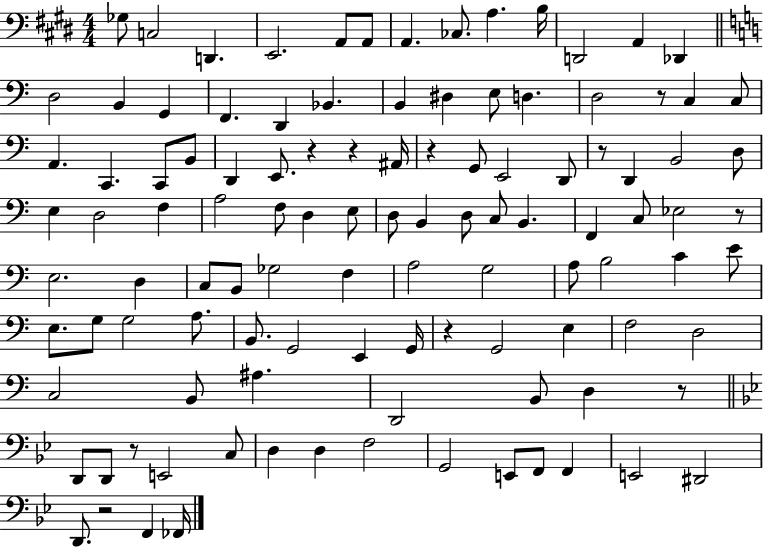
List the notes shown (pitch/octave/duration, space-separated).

Gb3/e C3/h D2/q. E2/h. A2/e A2/e A2/q. Cb3/e. A3/q. B3/s D2/h A2/q Db2/q D3/h B2/q G2/q F2/q. D2/q Bb2/q. B2/q D#3/q E3/e D3/q. D3/h R/e C3/q C3/e A2/q. C2/q. C2/e B2/e D2/q E2/e. R/q R/q A#2/s R/q G2/e E2/h D2/e R/e D2/q B2/h D3/e E3/q D3/h F3/q A3/h F3/e D3/q E3/e D3/e B2/q D3/e C3/e B2/q. F2/q C3/e Eb3/h R/e E3/h. D3/q C3/e B2/e Gb3/h F3/q A3/h G3/h A3/e B3/h C4/q E4/e E3/e. G3/e G3/h A3/e. B2/e. G2/h E2/q G2/s R/q G2/h E3/q F3/h D3/h C3/h B2/e A#3/q. D2/h B2/e D3/q R/e D2/e D2/e R/e E2/h C3/e D3/q D3/q F3/h G2/h E2/e F2/e F2/q E2/h D#2/h D2/e. R/h F2/q Fb2/s